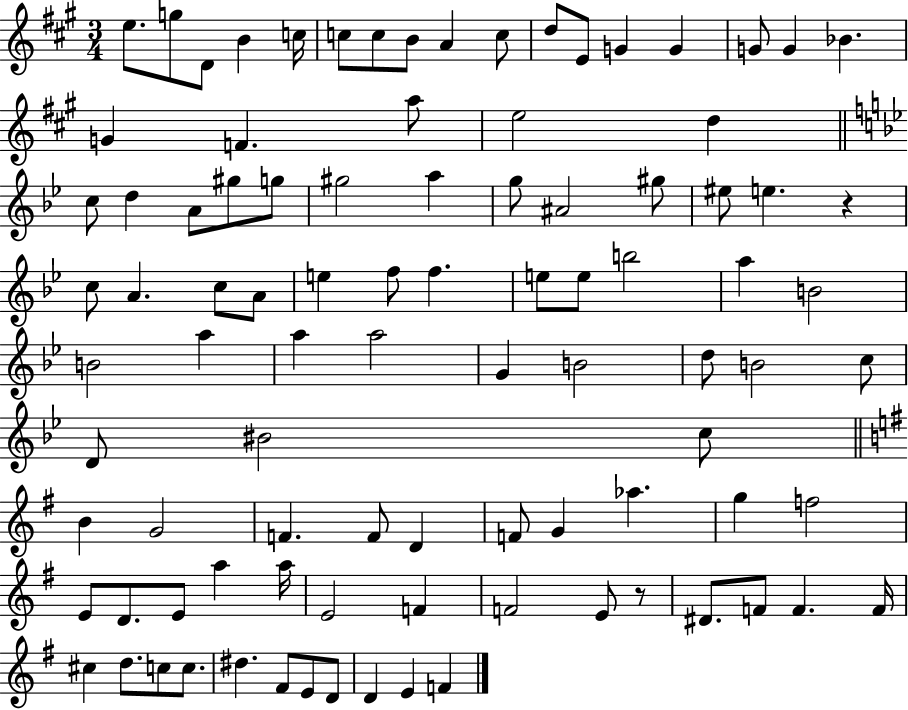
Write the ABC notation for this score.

X:1
T:
M:3/4
L:1/8
K:A
e3/2 =g D B2 =c/2 | =c =c B A2 =c | d E =G2 =G2 | =G =G2 _B3 |
=G2 =F3 a | e4 d2 ||
K:Gm
c d2 A ^g =g | ^g4 a2 | g ^A4 ^g | ^e =e3 z2 |
c A3 c A | =e2 f f3 | =e =e =b4 | a2 =B4 |
=B4 a2 | a2 a4 | G2 =B4 | d =B4 c |
D ^B4 c ||
K:Em
B2 G4 | =F3 =F D2 | =F G2 _a3 | g2 =f4 |
E D3/2 E a2 a/2 | E4 =F2 | =F4 E z | ^D3/2 =F =F3 =F/2 |
^c2 d3/2 =c =c3/2 | ^d3 F E =D | D2 E2 =F2 |]